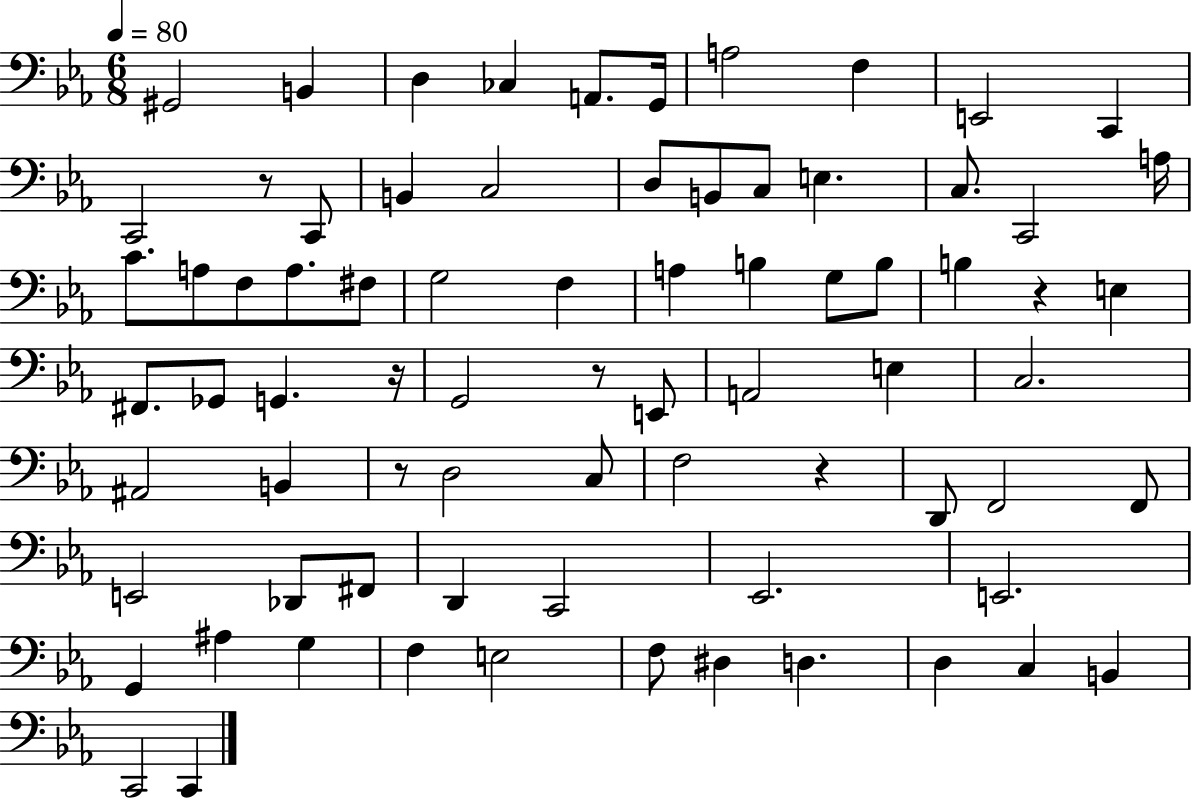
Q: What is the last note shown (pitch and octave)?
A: C2